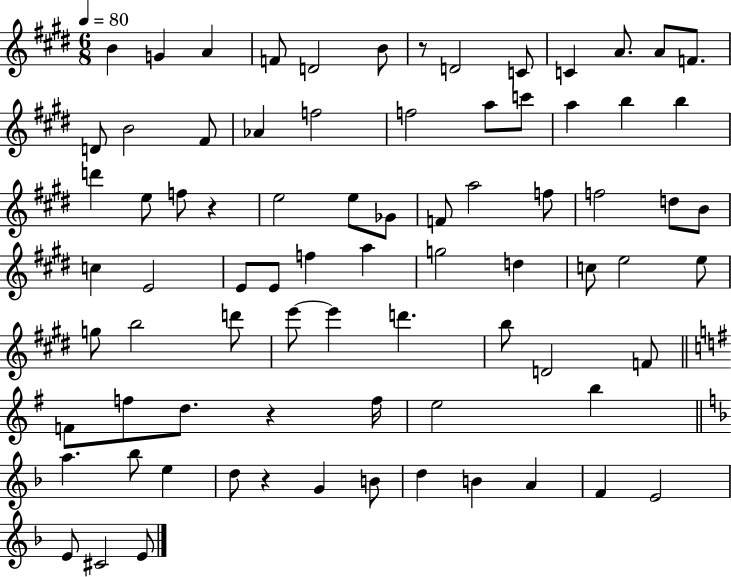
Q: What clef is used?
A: treble